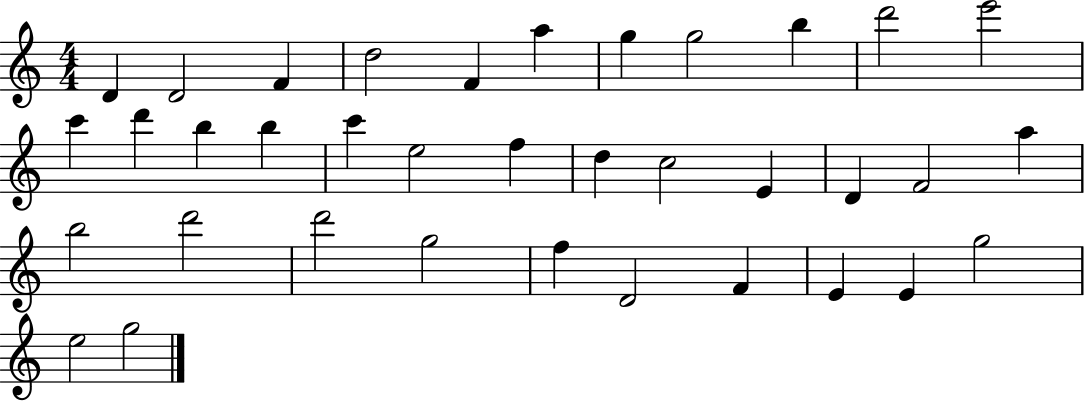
{
  \clef treble
  \numericTimeSignature
  \time 4/4
  \key c \major
  d'4 d'2 f'4 | d''2 f'4 a''4 | g''4 g''2 b''4 | d'''2 e'''2 | \break c'''4 d'''4 b''4 b''4 | c'''4 e''2 f''4 | d''4 c''2 e'4 | d'4 f'2 a''4 | \break b''2 d'''2 | d'''2 g''2 | f''4 d'2 f'4 | e'4 e'4 g''2 | \break e''2 g''2 | \bar "|."
}